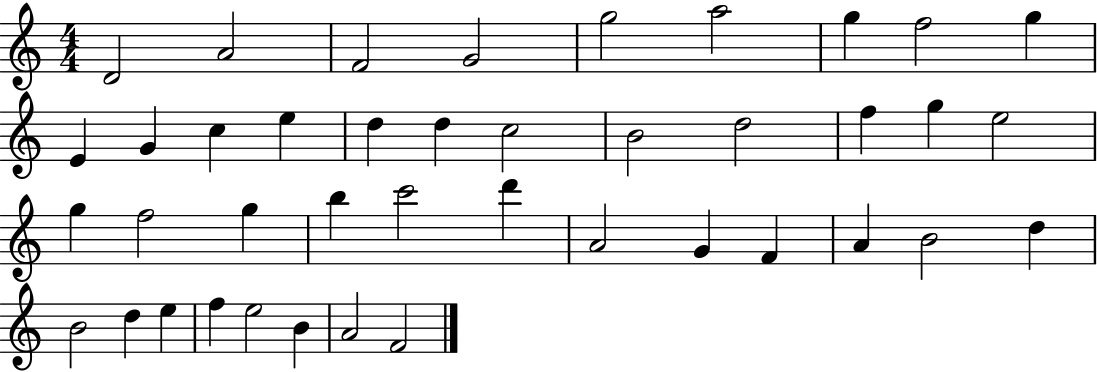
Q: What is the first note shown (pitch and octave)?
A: D4